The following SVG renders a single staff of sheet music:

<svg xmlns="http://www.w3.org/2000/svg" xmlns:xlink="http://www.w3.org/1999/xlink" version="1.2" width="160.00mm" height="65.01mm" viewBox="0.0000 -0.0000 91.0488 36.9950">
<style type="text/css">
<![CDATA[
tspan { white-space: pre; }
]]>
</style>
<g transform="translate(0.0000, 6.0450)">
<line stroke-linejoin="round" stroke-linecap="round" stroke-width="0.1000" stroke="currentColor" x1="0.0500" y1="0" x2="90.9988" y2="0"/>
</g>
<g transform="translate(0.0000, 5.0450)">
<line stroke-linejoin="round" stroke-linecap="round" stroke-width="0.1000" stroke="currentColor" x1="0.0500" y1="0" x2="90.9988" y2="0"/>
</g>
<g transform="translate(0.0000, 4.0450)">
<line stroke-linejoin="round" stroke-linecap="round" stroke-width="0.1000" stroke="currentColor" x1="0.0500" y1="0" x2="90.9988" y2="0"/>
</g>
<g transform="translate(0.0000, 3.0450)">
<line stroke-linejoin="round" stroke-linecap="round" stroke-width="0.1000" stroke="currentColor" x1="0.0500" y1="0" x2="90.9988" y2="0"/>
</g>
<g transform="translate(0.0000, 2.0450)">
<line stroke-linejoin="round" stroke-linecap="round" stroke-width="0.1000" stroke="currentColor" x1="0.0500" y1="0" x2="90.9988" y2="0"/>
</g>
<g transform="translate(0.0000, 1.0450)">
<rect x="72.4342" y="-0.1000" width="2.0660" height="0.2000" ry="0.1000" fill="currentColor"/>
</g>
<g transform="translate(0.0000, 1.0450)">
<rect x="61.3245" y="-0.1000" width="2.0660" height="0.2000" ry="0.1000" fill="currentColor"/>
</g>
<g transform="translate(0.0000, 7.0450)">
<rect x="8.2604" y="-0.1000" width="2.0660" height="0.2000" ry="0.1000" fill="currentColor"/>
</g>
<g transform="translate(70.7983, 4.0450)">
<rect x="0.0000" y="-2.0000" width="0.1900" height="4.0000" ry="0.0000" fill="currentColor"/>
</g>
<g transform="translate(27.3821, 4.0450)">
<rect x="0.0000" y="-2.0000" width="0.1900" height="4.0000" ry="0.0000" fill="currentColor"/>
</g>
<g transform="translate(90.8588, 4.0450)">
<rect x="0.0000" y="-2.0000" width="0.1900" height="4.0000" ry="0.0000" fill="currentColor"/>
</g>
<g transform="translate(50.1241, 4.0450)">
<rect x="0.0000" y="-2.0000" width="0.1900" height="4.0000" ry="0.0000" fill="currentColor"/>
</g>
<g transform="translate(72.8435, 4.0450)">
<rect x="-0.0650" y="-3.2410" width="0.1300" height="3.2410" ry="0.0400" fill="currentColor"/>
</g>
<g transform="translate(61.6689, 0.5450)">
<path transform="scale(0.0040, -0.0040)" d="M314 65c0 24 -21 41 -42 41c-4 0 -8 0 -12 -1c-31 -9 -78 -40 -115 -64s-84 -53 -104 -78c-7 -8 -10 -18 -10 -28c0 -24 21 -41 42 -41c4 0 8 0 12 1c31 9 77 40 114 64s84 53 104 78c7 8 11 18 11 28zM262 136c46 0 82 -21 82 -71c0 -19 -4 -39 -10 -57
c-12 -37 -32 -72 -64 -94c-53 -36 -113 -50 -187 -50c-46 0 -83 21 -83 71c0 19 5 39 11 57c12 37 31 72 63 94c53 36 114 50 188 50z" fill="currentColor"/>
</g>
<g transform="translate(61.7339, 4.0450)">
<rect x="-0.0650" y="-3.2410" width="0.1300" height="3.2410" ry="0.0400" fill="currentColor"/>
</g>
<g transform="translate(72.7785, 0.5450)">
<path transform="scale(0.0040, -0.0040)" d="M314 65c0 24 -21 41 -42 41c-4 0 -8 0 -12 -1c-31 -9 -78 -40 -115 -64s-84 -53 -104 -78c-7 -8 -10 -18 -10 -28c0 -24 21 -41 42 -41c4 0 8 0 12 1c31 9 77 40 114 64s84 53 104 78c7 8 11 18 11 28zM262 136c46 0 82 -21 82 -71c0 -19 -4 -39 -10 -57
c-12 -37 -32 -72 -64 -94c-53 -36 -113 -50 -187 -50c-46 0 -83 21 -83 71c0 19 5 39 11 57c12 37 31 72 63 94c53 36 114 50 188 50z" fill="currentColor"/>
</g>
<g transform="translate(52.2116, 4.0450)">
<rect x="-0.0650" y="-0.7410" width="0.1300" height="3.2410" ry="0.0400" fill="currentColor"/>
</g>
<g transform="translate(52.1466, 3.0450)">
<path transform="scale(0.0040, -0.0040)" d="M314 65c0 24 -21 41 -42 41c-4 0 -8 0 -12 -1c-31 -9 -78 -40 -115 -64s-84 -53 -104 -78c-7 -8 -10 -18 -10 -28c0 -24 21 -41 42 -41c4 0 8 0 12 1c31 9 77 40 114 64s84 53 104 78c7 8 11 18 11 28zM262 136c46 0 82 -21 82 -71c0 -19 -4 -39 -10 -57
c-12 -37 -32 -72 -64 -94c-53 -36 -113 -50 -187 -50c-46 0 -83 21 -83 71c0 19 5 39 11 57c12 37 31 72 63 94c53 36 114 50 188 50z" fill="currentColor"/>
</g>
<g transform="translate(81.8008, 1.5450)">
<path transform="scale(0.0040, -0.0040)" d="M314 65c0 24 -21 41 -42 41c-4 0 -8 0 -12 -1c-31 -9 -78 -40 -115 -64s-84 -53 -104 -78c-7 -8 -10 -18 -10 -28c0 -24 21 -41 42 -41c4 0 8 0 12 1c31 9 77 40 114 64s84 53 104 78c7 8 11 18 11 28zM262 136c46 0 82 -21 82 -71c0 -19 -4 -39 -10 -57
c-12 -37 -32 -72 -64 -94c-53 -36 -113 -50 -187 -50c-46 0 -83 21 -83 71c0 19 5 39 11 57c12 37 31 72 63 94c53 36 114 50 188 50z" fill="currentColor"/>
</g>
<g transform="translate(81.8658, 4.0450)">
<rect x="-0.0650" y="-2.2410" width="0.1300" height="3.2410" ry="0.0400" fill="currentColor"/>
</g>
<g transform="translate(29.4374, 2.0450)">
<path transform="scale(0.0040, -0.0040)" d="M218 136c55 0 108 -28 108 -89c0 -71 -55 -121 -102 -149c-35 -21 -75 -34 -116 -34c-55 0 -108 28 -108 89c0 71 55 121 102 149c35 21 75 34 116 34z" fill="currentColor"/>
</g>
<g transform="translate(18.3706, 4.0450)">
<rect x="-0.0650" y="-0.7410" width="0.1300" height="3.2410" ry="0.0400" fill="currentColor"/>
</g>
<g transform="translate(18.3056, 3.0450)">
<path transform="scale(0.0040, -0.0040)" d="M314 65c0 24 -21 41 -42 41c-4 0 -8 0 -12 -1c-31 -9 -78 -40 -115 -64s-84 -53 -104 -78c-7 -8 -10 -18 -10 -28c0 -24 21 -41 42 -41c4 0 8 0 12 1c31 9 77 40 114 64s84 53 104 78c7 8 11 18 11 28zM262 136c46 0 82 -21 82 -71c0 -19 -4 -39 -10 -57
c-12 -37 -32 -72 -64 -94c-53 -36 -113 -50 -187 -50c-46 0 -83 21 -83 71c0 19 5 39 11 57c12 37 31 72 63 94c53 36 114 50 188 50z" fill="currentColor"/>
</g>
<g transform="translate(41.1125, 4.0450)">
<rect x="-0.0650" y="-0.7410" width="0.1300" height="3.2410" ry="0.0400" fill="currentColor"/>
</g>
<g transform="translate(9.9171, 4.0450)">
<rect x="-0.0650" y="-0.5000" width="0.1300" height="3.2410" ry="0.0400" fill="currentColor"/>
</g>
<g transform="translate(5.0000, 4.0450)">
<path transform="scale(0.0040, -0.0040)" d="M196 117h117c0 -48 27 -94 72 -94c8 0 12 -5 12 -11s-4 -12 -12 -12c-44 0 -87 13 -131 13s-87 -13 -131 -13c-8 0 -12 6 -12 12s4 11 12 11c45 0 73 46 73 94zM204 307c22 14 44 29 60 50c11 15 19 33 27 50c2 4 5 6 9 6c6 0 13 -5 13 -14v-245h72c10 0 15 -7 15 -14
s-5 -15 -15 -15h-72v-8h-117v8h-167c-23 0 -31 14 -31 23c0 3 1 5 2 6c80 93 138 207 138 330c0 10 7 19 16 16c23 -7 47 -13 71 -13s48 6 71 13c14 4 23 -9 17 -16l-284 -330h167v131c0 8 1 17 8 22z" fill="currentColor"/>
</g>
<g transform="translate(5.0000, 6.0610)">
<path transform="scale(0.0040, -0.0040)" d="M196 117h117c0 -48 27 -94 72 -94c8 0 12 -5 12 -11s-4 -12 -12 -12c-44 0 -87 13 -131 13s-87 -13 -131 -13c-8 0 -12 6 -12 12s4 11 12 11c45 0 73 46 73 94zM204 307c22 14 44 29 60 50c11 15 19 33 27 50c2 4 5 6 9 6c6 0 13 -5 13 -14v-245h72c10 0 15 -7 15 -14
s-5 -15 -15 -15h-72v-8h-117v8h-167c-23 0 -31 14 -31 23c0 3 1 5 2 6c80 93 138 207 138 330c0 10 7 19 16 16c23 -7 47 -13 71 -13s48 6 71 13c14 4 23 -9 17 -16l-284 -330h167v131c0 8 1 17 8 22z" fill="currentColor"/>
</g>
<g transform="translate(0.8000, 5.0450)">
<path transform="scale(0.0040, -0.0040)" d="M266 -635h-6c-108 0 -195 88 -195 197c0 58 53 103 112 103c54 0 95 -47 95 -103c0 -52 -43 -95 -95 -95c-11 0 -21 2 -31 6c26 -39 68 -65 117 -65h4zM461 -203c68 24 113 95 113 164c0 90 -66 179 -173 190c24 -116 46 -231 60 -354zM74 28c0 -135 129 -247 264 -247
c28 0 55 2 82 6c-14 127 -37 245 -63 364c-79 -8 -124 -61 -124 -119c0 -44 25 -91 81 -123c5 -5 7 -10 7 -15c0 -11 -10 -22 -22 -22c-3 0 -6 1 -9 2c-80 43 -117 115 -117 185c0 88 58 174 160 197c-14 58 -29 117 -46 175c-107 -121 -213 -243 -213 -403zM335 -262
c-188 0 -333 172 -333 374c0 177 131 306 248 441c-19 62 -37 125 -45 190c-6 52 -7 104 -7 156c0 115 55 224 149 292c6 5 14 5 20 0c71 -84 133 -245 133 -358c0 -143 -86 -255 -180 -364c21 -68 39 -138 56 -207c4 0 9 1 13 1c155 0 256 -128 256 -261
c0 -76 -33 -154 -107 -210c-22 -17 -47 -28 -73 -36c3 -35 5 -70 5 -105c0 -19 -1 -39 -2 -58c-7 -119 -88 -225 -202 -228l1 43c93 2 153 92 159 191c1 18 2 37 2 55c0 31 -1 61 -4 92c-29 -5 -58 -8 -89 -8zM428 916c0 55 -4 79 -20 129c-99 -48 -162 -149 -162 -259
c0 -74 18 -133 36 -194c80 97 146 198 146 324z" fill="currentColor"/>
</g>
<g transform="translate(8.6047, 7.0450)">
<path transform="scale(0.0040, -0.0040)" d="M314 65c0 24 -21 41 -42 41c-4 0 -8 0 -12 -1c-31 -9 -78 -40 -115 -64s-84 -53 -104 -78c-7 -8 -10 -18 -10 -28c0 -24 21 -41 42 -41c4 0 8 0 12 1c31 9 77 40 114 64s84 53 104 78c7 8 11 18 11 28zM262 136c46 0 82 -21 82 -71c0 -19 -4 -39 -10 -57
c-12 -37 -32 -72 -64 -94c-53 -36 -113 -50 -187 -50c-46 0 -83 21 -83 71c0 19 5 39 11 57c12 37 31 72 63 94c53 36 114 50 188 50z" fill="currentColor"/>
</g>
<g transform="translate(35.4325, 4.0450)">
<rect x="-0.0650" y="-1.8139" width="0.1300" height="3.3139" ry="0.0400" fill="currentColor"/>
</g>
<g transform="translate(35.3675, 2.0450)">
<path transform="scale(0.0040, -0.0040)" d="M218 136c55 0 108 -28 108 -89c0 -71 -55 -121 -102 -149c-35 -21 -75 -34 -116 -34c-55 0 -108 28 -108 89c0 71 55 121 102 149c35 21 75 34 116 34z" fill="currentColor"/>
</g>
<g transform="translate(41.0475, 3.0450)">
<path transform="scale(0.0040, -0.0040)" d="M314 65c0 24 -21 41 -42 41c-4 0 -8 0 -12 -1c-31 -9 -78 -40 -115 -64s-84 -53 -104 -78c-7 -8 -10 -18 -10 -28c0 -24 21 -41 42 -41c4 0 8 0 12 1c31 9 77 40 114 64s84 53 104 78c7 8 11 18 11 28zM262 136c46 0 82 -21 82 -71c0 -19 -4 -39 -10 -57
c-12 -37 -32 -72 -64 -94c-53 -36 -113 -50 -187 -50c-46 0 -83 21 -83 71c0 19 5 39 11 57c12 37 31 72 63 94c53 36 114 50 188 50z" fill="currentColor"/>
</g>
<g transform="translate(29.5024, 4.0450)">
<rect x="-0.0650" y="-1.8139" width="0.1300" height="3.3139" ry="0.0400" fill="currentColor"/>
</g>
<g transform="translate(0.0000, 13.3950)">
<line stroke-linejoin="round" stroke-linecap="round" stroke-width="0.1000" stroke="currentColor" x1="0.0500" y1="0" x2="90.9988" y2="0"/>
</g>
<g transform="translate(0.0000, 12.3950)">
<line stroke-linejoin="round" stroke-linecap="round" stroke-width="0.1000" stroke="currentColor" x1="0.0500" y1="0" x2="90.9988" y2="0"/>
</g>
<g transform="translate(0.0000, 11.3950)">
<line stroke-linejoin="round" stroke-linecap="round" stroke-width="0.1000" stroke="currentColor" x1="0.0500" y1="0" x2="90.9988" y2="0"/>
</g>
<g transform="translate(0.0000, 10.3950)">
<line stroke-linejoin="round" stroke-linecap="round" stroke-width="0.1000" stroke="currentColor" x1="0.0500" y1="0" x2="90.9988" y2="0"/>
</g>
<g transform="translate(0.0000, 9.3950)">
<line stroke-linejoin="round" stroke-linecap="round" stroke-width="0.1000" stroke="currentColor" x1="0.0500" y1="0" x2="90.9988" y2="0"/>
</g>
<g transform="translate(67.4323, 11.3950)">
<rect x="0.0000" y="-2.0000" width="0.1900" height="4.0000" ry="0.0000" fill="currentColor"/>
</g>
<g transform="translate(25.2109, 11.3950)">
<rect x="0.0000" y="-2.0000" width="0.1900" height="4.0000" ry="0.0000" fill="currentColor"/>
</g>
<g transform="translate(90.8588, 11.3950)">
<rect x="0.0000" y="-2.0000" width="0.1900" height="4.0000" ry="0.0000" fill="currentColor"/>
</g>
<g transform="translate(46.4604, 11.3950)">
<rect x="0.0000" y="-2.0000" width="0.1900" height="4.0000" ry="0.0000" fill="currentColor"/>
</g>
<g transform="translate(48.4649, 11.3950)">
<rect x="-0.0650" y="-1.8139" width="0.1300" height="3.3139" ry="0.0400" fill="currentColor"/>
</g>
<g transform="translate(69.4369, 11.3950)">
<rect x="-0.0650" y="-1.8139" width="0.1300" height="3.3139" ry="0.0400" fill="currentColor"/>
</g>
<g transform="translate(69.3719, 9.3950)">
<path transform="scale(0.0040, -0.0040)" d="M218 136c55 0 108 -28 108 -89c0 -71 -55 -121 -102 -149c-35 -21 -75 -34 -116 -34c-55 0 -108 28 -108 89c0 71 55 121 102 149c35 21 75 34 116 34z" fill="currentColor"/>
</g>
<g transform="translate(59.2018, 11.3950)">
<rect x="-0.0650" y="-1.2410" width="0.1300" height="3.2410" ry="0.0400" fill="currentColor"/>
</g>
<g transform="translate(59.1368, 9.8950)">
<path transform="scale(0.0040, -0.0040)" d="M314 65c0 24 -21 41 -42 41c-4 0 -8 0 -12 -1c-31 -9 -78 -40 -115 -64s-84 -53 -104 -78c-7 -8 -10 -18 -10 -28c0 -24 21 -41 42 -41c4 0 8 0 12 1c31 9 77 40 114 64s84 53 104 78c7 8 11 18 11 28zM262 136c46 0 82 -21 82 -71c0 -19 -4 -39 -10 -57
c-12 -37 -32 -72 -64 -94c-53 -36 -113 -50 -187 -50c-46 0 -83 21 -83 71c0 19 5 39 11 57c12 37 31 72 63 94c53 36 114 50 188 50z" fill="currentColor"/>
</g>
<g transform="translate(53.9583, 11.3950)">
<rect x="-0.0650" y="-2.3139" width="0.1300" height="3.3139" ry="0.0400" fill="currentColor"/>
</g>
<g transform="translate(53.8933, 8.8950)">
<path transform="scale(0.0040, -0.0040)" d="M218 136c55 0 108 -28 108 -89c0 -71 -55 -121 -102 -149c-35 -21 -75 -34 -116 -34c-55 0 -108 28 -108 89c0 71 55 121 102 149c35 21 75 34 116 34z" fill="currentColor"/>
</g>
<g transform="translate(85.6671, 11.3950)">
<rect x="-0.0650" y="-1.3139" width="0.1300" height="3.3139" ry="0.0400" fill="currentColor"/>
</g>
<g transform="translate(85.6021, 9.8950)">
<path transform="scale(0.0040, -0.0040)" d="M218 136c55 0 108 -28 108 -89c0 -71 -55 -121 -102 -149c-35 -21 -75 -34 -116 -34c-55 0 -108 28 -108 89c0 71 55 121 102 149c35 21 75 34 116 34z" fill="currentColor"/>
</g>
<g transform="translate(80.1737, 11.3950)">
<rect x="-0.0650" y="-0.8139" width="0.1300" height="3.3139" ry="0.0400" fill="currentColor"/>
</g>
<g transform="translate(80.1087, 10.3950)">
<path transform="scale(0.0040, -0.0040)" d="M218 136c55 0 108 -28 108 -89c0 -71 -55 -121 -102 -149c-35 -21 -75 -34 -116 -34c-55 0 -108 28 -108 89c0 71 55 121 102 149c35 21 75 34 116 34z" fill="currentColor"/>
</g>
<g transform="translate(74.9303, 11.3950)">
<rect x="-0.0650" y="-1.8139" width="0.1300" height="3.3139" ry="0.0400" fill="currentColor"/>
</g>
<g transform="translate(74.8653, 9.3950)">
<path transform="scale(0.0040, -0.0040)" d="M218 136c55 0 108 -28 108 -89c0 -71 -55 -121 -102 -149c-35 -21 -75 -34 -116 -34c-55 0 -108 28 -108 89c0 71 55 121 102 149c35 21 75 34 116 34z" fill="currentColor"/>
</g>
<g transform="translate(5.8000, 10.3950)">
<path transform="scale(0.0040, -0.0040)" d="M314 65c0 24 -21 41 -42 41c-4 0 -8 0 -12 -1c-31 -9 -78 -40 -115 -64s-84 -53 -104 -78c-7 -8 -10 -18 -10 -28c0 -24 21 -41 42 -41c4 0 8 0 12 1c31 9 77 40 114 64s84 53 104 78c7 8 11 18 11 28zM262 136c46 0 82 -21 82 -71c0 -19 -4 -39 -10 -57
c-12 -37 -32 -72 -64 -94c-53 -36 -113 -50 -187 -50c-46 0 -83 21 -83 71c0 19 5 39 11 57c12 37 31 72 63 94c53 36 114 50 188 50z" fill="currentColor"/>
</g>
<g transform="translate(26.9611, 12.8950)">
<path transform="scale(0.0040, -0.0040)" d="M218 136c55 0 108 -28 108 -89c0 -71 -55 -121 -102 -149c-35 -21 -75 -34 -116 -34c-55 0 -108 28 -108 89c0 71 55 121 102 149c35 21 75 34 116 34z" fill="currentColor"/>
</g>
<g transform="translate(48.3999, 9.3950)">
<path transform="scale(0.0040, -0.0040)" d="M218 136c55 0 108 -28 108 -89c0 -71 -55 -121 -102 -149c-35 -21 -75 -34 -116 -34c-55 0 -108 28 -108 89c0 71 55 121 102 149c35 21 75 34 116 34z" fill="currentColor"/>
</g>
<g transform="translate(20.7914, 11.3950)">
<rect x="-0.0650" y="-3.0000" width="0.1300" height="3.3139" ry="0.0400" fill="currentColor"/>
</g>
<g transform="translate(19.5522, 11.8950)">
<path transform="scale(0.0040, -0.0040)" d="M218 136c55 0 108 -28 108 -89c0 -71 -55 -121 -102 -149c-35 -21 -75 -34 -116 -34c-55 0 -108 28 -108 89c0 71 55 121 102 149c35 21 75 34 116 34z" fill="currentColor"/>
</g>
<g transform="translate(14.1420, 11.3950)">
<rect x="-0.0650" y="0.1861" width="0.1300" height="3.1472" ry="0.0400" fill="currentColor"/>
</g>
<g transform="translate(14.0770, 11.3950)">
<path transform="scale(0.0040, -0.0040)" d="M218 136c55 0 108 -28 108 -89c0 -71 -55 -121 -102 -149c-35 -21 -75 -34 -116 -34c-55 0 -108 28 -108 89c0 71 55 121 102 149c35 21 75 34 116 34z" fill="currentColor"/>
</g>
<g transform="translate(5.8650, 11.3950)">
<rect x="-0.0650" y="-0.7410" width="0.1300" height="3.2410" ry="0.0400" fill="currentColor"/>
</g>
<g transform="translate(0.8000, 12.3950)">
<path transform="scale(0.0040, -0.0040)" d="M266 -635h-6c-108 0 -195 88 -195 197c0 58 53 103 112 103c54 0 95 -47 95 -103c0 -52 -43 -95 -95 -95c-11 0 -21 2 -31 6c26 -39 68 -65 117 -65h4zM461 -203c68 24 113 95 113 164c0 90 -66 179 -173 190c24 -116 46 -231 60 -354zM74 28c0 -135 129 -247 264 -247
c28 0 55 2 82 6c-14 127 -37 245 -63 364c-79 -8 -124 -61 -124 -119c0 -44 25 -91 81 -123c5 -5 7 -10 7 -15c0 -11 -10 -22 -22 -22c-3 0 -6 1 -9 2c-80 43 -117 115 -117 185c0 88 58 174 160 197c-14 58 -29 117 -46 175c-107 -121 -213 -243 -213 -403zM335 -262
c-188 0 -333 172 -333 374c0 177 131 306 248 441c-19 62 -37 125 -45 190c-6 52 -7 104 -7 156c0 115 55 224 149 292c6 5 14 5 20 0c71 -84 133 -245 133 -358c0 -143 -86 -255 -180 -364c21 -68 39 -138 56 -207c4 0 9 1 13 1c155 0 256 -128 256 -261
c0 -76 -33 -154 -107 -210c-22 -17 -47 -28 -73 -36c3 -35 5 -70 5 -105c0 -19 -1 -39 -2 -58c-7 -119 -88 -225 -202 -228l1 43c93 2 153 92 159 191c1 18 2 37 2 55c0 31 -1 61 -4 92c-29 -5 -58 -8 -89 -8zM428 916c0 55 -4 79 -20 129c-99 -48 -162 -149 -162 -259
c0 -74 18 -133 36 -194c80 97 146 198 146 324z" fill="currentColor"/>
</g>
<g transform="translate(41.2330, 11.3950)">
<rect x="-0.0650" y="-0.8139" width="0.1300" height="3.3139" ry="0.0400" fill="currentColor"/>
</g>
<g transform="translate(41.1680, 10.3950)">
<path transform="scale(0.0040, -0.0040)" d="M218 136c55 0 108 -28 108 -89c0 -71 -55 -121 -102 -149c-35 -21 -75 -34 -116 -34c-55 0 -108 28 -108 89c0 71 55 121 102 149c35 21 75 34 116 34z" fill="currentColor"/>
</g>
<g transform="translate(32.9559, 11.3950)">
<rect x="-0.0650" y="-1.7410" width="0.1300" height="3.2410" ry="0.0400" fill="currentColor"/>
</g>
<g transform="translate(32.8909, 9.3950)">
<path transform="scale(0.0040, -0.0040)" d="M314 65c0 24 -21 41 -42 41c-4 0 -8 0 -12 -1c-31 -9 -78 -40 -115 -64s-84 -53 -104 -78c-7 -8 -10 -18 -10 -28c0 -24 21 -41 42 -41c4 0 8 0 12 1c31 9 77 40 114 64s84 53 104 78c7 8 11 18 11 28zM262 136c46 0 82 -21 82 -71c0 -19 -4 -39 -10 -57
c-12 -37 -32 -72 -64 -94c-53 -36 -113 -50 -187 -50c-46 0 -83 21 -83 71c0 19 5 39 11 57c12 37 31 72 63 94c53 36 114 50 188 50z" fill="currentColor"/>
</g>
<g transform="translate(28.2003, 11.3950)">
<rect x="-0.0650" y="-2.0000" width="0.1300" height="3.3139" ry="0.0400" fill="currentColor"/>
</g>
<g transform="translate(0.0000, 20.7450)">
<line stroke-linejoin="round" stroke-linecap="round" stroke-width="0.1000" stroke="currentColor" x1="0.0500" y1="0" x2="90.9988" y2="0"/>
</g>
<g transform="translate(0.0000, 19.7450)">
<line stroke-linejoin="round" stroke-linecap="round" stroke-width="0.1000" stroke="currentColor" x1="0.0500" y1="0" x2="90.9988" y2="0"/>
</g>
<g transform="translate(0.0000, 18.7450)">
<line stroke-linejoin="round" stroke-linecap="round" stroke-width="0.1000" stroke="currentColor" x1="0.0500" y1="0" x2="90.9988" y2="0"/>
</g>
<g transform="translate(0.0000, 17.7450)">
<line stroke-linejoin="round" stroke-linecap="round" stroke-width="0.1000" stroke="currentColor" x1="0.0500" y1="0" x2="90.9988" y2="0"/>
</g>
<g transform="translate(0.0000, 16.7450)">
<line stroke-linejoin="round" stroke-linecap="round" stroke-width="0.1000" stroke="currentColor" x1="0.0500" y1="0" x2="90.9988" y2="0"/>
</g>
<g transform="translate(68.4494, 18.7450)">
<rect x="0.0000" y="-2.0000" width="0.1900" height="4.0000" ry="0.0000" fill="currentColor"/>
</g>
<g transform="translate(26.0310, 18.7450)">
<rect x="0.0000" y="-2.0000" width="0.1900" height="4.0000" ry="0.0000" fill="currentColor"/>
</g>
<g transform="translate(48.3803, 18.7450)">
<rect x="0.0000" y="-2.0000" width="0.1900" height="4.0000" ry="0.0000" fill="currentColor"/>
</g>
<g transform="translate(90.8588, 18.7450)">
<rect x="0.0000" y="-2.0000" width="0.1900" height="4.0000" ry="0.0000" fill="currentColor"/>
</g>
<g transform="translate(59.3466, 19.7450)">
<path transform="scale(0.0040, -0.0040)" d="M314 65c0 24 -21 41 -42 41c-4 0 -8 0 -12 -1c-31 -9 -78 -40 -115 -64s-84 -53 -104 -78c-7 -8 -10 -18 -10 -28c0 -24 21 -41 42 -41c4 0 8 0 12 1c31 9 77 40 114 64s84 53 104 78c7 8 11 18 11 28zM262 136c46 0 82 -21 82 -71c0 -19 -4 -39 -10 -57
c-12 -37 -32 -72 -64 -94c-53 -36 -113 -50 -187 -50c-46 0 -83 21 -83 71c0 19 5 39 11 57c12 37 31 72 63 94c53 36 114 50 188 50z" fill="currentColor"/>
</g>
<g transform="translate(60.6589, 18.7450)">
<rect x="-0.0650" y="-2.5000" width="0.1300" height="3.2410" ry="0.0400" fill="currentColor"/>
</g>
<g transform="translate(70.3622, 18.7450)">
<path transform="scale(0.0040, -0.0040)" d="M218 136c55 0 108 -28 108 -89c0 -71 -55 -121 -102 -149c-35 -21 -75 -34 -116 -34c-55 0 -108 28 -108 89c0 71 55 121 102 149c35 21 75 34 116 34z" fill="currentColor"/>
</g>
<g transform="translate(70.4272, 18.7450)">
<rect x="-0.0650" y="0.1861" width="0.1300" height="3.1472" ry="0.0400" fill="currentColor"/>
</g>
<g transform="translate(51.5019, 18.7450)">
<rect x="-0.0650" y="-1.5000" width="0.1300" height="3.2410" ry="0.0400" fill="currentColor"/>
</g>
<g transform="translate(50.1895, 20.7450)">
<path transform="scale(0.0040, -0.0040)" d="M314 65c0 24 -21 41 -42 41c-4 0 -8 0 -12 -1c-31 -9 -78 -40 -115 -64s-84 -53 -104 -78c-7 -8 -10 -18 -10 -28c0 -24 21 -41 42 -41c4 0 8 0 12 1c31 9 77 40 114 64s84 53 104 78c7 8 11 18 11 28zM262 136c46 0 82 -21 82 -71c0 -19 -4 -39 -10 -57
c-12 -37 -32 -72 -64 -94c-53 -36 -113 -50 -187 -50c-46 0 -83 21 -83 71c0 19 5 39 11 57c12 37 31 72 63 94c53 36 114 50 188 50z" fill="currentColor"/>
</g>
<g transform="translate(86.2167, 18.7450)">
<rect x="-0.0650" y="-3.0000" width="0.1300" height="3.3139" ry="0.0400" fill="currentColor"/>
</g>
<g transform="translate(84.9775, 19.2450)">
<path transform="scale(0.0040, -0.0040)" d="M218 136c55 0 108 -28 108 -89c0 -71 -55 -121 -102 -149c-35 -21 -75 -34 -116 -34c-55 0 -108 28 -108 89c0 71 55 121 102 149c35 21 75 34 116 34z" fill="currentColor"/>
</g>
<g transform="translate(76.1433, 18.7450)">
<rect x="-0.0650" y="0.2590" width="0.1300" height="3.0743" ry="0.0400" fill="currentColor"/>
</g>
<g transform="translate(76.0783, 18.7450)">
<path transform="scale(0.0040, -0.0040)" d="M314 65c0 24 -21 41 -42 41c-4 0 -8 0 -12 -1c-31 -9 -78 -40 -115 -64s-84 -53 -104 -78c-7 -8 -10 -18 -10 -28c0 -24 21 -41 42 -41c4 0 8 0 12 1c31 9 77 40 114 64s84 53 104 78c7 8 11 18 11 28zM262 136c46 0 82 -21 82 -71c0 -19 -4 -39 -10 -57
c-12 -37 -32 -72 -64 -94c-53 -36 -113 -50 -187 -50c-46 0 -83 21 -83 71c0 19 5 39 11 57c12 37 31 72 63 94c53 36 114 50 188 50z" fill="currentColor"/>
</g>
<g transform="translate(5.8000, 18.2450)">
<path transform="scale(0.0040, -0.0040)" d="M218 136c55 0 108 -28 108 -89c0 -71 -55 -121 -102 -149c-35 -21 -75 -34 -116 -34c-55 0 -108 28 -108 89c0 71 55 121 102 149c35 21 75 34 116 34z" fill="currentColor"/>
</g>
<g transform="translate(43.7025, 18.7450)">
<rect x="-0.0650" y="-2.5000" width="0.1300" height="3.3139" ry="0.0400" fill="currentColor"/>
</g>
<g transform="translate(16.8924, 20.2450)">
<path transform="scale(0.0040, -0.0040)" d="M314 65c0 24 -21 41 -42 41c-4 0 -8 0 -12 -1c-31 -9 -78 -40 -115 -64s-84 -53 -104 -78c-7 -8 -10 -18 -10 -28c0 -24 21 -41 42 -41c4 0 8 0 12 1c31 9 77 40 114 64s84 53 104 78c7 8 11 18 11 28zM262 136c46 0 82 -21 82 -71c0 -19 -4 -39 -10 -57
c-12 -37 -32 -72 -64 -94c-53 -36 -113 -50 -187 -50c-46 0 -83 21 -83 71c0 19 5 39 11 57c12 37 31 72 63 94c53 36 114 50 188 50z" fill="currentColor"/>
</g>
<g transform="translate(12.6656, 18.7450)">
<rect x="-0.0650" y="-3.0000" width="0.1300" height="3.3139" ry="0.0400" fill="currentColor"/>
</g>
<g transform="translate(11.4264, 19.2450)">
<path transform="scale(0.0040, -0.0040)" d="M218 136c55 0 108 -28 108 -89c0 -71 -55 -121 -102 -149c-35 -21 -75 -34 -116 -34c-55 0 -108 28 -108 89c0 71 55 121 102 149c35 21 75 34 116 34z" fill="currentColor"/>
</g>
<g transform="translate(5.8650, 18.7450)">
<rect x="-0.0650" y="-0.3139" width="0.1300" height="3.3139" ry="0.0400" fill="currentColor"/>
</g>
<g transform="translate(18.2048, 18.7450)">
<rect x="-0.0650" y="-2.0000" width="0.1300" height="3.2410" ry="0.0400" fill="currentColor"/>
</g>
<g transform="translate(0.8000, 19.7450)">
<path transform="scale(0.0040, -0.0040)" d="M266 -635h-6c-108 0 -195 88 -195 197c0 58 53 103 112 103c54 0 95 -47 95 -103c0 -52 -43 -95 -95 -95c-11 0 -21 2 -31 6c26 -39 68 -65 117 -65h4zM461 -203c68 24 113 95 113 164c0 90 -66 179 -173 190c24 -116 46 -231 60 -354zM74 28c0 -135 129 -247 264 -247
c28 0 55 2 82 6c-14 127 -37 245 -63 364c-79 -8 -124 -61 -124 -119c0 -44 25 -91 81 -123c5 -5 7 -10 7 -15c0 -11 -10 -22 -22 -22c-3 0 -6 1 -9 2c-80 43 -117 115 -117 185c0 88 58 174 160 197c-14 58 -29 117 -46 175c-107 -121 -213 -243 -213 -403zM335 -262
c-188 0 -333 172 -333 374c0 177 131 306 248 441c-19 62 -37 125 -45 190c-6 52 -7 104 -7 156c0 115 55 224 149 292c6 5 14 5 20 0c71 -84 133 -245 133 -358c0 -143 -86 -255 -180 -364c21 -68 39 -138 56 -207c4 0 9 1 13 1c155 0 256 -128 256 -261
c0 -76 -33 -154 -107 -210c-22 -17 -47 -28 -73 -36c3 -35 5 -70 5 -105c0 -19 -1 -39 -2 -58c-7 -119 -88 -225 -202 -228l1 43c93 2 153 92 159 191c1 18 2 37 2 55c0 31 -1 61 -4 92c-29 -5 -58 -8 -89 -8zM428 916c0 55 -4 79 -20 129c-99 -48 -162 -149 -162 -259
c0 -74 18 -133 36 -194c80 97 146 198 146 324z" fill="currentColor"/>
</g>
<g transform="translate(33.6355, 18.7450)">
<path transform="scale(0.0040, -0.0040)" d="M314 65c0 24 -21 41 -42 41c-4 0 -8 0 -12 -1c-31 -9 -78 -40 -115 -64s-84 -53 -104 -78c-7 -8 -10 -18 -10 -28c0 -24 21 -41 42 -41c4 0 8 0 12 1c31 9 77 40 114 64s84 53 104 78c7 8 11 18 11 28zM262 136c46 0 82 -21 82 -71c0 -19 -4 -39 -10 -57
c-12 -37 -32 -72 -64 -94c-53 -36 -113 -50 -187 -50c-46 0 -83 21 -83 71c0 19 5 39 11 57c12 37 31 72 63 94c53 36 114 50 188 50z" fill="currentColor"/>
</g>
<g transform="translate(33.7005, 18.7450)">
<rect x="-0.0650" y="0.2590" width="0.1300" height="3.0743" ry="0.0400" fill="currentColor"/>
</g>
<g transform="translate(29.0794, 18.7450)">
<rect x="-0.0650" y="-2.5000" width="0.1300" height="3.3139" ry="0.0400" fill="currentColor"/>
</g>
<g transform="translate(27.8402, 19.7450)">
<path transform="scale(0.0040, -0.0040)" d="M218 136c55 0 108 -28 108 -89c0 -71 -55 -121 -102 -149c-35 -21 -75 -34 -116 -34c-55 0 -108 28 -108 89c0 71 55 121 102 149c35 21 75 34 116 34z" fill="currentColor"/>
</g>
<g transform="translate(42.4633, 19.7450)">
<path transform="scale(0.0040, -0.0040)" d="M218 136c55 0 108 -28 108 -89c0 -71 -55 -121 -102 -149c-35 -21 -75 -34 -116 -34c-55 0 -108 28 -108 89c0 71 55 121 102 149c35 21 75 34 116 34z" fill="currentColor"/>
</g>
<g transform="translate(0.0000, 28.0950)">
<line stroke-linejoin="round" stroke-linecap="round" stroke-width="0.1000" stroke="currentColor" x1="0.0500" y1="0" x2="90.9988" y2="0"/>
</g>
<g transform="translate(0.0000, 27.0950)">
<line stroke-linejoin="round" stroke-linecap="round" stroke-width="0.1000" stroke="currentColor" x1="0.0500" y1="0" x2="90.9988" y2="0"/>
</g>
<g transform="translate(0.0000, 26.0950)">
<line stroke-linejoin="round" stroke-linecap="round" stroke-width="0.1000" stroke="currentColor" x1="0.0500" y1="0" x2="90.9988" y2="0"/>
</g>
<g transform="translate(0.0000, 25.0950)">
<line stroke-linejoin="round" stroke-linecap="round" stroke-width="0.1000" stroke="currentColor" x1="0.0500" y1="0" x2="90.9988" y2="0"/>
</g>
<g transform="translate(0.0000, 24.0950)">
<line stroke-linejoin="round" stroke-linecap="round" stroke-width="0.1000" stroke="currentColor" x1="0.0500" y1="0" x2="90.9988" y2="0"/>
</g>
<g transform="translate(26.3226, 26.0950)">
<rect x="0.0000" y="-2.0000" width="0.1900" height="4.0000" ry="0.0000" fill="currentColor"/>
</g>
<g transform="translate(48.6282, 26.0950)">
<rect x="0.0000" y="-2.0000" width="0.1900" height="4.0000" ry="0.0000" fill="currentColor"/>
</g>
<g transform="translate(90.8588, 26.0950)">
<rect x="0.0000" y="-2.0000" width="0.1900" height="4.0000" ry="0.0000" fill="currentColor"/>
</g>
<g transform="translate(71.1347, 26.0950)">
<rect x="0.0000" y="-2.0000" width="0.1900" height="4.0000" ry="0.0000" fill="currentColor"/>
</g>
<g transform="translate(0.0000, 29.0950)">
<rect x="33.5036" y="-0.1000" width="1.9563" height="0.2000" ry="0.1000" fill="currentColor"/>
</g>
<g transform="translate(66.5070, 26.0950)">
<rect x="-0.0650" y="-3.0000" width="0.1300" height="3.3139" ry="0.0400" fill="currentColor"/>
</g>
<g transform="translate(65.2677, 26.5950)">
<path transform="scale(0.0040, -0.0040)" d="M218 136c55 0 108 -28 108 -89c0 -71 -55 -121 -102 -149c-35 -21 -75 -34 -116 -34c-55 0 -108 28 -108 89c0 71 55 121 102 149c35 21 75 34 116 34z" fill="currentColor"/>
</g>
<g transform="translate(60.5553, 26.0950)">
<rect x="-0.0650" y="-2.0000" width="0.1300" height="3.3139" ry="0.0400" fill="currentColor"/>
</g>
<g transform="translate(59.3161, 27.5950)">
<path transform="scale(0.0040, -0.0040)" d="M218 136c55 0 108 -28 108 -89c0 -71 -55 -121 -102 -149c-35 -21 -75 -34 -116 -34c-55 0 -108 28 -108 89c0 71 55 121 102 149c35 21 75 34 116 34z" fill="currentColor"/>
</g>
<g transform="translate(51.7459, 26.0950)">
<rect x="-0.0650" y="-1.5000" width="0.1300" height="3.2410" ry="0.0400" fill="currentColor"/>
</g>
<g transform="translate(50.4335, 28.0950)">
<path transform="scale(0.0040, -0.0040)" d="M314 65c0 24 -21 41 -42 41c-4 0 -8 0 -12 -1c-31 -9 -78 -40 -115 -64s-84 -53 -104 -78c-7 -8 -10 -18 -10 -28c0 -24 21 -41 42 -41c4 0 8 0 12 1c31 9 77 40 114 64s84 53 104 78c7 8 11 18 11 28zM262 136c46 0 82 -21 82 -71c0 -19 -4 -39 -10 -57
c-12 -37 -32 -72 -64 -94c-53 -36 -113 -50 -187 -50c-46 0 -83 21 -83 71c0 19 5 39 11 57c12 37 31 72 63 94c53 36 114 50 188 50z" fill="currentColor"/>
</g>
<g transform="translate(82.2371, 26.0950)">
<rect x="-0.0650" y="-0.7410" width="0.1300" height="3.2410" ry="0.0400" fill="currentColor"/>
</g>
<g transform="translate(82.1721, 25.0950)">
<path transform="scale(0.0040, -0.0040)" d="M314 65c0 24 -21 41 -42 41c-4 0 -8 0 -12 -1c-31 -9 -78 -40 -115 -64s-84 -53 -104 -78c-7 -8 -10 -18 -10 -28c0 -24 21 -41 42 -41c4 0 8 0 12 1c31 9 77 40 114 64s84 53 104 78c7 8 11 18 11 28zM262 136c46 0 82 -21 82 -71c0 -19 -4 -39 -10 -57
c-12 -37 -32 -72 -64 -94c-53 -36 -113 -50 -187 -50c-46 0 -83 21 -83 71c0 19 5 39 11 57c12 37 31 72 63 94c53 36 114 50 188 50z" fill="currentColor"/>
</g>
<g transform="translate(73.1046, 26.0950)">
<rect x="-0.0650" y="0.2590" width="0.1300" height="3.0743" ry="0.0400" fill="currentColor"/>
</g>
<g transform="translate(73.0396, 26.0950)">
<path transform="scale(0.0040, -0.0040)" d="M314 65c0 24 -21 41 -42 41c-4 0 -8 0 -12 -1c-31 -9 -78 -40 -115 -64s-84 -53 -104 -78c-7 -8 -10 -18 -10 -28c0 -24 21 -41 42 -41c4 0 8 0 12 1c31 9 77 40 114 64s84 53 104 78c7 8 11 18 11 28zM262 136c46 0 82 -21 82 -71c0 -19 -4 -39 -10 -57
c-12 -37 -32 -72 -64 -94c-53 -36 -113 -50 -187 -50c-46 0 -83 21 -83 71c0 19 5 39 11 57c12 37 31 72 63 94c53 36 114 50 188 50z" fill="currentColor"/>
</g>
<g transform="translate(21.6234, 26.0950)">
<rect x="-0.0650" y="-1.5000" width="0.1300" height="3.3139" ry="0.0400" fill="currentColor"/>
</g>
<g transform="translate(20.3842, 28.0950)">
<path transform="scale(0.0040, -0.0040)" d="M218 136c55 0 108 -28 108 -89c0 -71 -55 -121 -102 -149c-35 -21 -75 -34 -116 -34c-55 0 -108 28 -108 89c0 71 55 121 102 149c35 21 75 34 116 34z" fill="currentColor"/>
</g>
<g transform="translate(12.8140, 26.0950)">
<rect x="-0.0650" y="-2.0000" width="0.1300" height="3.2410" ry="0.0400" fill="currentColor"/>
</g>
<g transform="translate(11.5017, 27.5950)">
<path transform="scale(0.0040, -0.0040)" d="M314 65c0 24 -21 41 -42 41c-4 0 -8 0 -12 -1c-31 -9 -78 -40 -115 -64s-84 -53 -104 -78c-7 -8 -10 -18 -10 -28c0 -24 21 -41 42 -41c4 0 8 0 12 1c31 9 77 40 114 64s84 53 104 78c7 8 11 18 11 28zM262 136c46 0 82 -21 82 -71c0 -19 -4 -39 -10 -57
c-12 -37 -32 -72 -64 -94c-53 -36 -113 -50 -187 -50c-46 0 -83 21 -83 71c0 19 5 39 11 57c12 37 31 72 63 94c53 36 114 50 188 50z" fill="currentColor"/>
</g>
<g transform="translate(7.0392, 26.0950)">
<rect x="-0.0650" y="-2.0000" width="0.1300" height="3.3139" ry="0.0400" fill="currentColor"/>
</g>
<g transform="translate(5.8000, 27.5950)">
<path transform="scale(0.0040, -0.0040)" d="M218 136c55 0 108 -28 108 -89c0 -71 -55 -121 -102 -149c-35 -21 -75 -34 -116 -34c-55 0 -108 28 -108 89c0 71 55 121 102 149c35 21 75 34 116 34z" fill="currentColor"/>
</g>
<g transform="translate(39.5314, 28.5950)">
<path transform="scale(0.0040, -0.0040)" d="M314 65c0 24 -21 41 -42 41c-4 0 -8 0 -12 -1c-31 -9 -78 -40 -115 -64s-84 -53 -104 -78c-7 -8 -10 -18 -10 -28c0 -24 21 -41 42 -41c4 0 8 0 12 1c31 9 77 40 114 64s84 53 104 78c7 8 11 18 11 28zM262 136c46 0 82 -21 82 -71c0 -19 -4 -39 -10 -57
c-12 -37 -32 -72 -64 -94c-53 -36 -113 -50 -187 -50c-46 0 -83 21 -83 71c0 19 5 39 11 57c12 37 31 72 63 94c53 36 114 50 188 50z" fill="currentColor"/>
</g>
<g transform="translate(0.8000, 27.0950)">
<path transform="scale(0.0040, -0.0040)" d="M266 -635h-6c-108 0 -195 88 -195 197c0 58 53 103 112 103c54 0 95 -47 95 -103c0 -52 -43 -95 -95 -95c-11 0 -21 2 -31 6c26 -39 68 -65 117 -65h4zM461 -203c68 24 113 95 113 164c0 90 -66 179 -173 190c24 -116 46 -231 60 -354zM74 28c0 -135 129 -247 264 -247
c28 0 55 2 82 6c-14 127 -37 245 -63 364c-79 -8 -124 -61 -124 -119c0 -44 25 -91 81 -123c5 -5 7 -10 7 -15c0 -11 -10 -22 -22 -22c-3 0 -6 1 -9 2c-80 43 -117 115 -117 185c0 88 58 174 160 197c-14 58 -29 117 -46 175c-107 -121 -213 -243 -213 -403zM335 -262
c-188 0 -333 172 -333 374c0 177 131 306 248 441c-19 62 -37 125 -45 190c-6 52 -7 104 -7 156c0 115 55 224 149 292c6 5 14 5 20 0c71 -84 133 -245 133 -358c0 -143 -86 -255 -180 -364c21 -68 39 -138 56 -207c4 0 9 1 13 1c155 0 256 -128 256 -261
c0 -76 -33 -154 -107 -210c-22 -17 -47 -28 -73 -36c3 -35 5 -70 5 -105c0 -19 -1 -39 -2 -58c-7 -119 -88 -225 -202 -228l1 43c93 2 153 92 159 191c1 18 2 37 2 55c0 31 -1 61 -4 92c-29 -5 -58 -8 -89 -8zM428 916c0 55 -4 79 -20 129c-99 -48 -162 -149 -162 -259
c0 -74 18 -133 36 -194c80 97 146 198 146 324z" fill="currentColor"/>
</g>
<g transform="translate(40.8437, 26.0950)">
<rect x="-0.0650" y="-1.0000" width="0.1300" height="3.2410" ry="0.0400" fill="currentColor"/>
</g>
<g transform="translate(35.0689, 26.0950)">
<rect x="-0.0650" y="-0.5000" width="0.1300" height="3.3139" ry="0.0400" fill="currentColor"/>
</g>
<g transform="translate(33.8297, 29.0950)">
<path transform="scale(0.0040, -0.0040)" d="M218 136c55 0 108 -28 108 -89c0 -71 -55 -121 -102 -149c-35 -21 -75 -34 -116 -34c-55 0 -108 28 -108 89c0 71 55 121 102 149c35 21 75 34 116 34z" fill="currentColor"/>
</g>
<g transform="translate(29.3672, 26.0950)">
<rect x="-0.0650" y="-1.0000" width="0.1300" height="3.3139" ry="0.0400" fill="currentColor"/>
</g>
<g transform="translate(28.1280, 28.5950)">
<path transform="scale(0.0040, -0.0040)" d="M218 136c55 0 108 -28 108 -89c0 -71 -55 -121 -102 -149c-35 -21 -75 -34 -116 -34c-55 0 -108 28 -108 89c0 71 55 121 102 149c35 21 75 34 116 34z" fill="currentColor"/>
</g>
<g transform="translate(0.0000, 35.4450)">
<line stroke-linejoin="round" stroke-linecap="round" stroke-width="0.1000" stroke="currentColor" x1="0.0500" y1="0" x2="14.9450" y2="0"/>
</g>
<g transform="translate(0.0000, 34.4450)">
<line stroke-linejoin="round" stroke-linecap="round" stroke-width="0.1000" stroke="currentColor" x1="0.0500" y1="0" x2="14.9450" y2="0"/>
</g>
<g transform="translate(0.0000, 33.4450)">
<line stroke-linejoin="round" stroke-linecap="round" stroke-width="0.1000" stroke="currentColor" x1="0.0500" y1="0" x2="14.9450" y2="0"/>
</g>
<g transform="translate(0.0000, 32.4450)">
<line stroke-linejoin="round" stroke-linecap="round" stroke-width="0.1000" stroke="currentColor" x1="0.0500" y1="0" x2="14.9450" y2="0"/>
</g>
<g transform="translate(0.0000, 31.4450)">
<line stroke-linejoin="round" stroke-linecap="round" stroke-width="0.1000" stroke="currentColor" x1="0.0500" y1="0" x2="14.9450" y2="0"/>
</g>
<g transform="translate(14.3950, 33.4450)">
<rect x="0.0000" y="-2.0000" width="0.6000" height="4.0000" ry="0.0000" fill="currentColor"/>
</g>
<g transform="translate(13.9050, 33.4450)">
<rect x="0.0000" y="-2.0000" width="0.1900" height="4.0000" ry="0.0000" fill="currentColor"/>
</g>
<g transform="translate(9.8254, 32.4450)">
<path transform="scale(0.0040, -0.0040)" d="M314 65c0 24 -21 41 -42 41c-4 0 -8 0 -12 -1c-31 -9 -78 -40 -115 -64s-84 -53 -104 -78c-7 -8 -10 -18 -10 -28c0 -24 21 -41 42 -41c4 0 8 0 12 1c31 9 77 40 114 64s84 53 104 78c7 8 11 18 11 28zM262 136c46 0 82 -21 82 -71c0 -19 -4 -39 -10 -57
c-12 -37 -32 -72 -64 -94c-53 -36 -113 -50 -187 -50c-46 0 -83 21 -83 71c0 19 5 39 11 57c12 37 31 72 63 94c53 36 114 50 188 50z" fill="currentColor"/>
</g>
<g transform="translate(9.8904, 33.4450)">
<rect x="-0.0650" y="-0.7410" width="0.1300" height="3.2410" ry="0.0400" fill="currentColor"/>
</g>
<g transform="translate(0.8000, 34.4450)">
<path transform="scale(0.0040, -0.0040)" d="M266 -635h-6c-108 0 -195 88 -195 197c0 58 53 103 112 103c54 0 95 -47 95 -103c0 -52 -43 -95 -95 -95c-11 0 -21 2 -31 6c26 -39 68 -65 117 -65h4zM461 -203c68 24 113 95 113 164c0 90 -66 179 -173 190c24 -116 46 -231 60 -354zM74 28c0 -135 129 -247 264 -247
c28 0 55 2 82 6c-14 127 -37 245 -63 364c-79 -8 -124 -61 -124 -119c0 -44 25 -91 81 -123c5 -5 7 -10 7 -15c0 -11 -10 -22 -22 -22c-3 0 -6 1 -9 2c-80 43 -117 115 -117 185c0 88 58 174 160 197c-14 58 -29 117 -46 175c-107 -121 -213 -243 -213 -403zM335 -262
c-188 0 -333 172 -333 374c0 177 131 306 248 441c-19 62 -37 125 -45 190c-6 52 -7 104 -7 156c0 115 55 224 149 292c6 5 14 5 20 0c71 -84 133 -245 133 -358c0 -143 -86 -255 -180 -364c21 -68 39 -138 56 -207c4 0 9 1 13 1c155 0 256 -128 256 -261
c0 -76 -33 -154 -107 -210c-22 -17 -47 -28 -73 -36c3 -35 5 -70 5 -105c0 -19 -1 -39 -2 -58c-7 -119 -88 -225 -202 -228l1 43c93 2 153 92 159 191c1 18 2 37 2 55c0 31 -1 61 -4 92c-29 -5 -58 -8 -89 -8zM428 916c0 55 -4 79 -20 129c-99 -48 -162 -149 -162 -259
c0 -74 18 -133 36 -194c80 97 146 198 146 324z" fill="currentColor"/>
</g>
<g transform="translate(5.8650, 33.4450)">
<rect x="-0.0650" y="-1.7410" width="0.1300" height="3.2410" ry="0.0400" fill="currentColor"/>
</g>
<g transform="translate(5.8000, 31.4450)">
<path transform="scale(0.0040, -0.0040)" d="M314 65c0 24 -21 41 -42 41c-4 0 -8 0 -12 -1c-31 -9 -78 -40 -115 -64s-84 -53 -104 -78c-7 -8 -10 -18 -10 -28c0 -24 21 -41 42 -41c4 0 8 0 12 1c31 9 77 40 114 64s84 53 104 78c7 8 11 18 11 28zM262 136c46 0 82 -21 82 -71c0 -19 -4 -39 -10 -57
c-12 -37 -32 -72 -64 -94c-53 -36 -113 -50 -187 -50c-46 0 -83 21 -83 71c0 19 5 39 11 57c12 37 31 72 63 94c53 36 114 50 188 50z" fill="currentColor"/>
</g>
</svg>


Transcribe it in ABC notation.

X:1
T:
M:4/4
L:1/8
K:C
C4 d4 | f2 f2 d4 | d4 b4 | b4 g4 |
d4 B2 A2 | F2 f4 d2 | f2 g2 e4 | f2 f2 d2 e2 |
c2 A2 F4 | G2 B4 G2 | E4 G4 | B2 B4 A2 |
F2 F4 E2 | D2 C2 D4 | E4 F2 A2 | B4 d4 |
f4 d4 |]